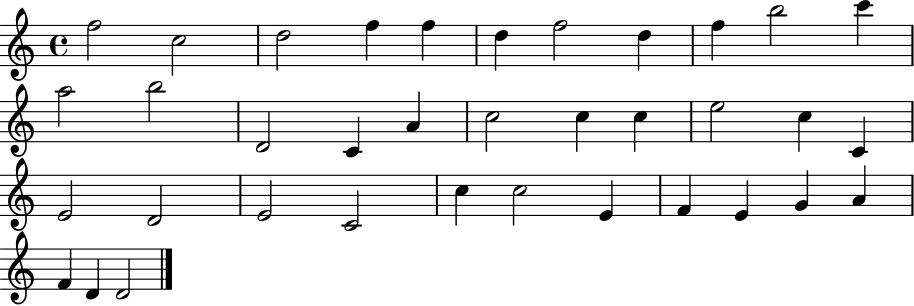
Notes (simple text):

F5/h C5/h D5/h F5/q F5/q D5/q F5/h D5/q F5/q B5/h C6/q A5/h B5/h D4/h C4/q A4/q C5/h C5/q C5/q E5/h C5/q C4/q E4/h D4/h E4/h C4/h C5/q C5/h E4/q F4/q E4/q G4/q A4/q F4/q D4/q D4/h